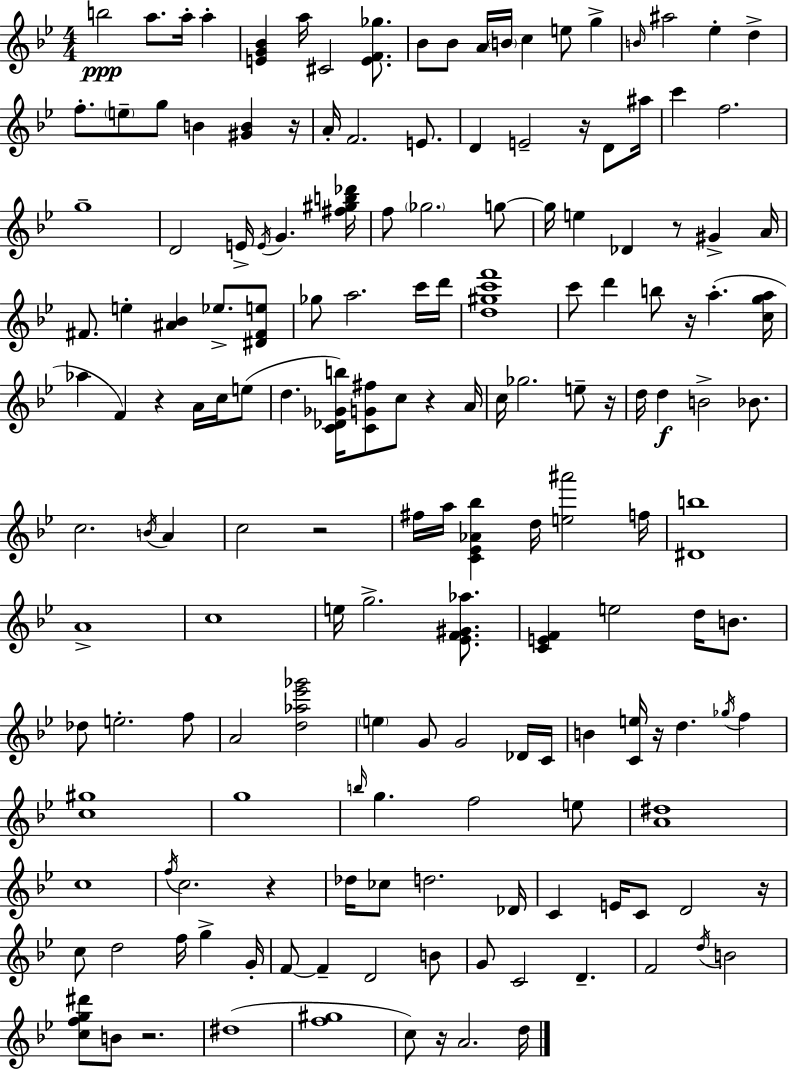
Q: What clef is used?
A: treble